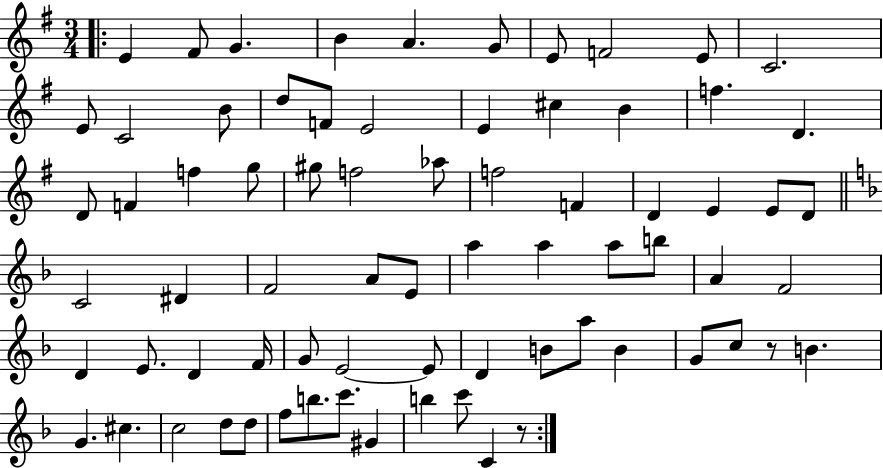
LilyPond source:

{
  \clef treble
  \numericTimeSignature
  \time 3/4
  \key g \major
  \repeat volta 2 { \bar ".|:" e'4 fis'8 g'4. | b'4 a'4. g'8 | e'8 f'2 e'8 | c'2. | \break e'8 c'2 b'8 | d''8 f'8 e'2 | e'4 cis''4 b'4 | f''4. d'4. | \break d'8 f'4 f''4 g''8 | gis''8 f''2 aes''8 | f''2 f'4 | d'4 e'4 e'8 d'8 | \break \bar "||" \break \key d \minor c'2 dis'4 | f'2 a'8 e'8 | a''4 a''4 a''8 b''8 | a'4 f'2 | \break d'4 e'8. d'4 f'16 | g'8 e'2~ e'8 | d'4 b'8 a''8 b'4 | g'8 c''8 r8 b'4. | \break g'4. cis''4. | c''2 d''8 d''8 | f''8 b''8. c'''8. gis'4 | b''4 c'''8 c'4 r8 | \break }
}